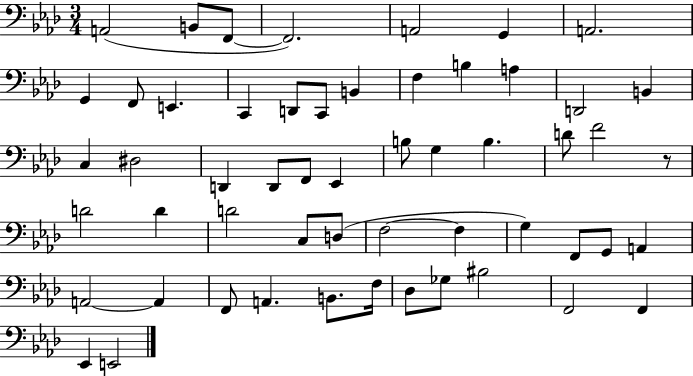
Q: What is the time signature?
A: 3/4